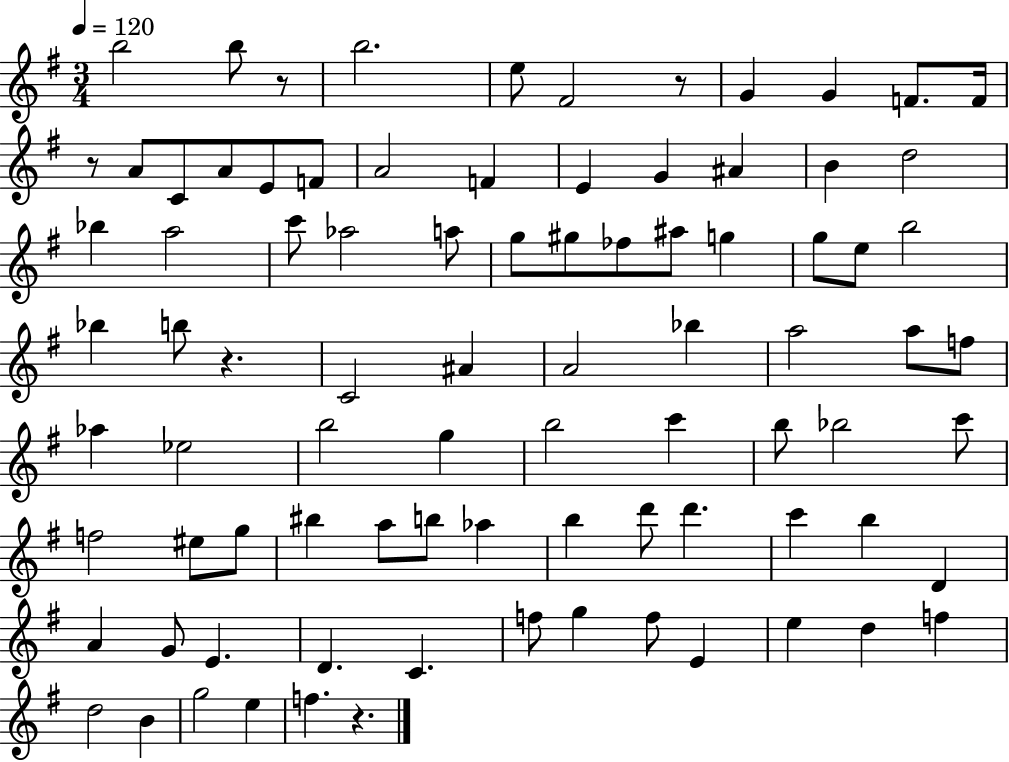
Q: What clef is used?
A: treble